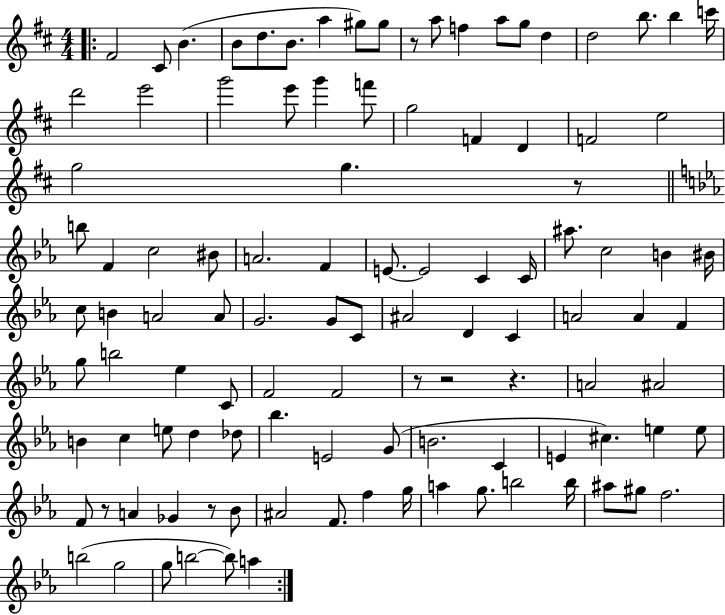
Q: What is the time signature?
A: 4/4